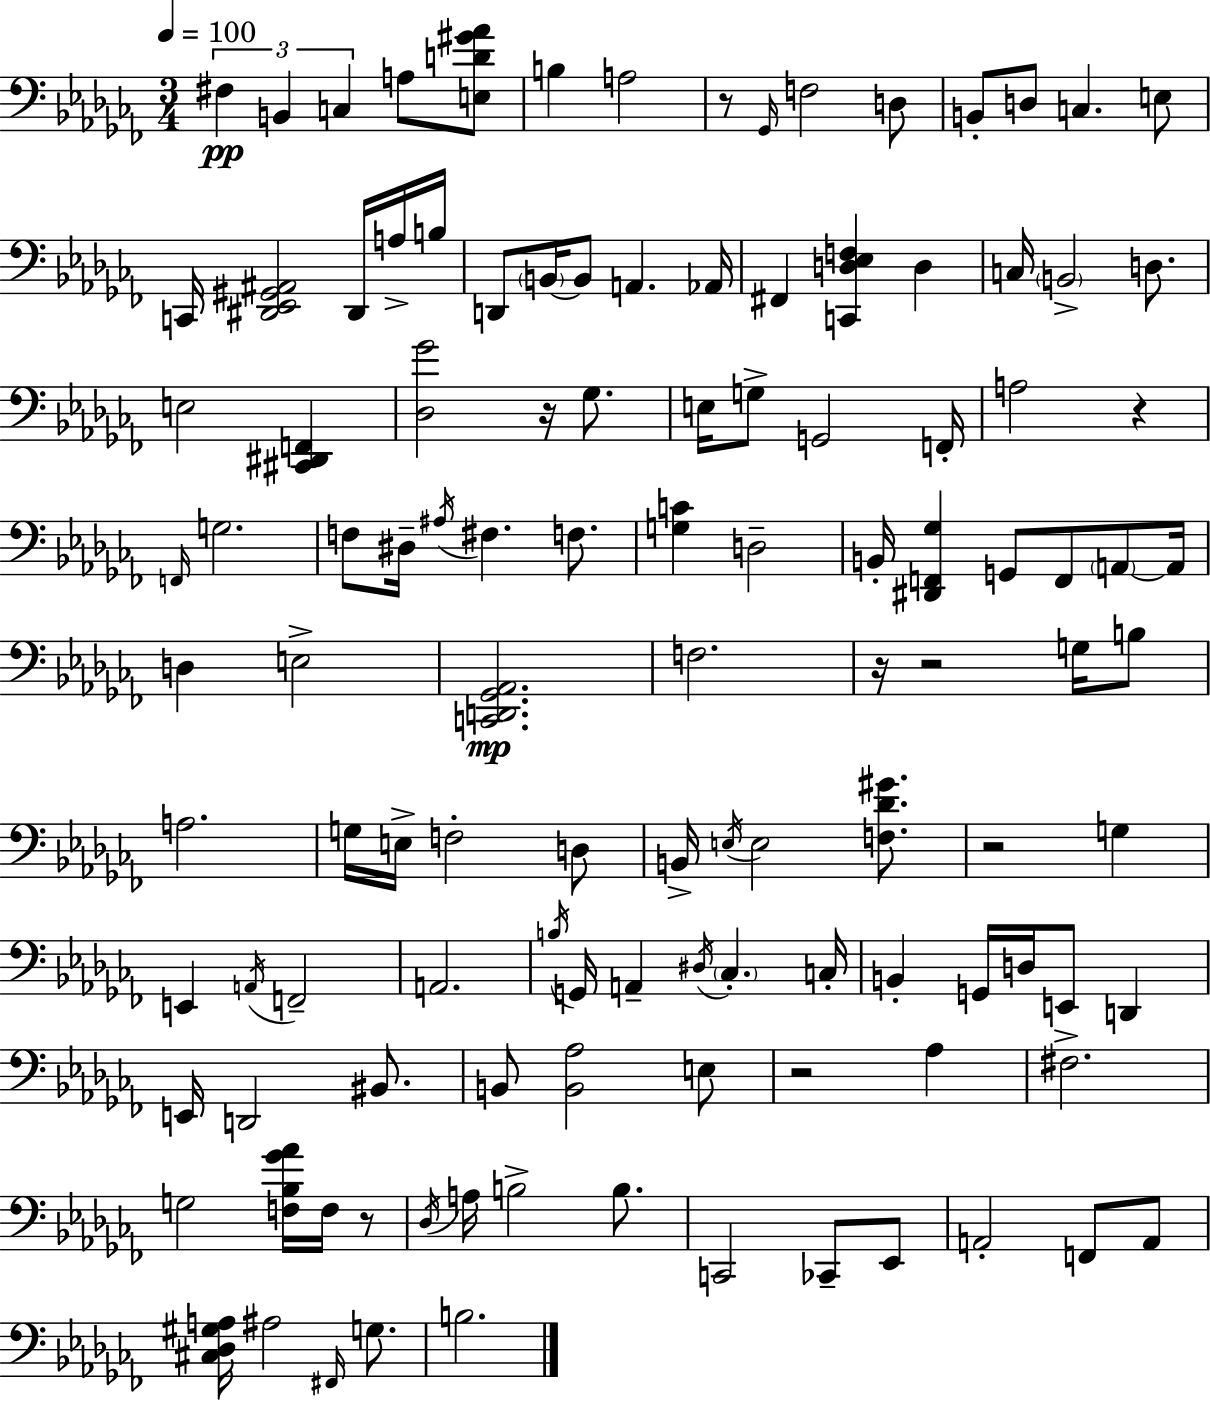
3(F#3/q B2/q C3/q) A3/e [E3,D4,G#4,Ab4]/e B3/q A3/h R/e {Gb2/s} F3/h D3/e B2/e D3/e C3/q. E3/e C2/s [D#2,Eb2,G#2,A#2]/h D#2/s A3/s B3/s D2/e B2/s B2/e A2/q. Ab2/s F#2/q [C2,D3,Eb3,F3]/q D3/q C3/s B2/h D3/e. E3/h [C#2,D#2,F2]/q [Db3,Gb4]/h R/s Gb3/e. E3/s G3/e G2/h F2/s A3/h R/q {F2/s} G3/h. F3/e D#3/s {A#3/s} F#3/q. F3/e. [G3,C4]/q D3/h B2/s [D#2,F2,Gb3]/q G2/e F2/e A2/e A2/s D3/q E3/h [C2,D2,Gb2,Ab2]/h. F3/h. R/s R/h G3/s B3/e A3/h. G3/s E3/s F3/h D3/e B2/s {E3/s} E3/h [F3,Db4,G#4]/e. R/h G3/q E2/q {A2/s} F2/h A2/h. {B3/s} G2/s A2/q {D#3/s} Cb3/q. C3/s B2/q G2/s D3/s E2/e D2/q E2/s D2/h B#2/e. B2/e [B2,Ab3]/h E3/e R/h Ab3/q F#3/h. G3/h [F3,Bb3,Gb4,Ab4]/s F3/s R/e {Db3/s} A3/s B3/h B3/e. C2/h Cb2/e Eb2/e A2/h F2/e A2/e [C#3,Db3,G#3,A3]/s A#3/h {F#2/s} G3/e. B3/h.